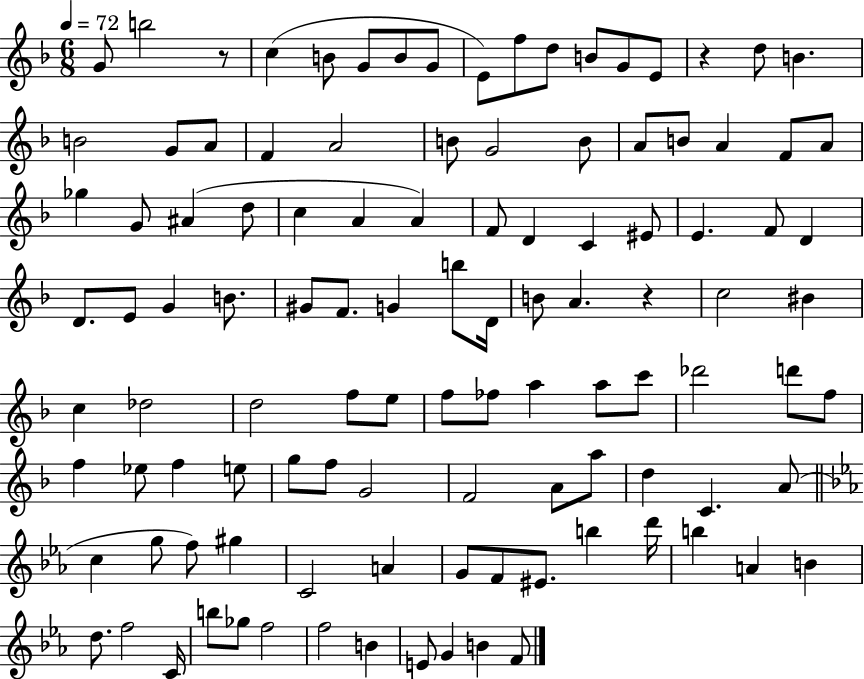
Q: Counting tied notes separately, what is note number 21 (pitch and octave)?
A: B4